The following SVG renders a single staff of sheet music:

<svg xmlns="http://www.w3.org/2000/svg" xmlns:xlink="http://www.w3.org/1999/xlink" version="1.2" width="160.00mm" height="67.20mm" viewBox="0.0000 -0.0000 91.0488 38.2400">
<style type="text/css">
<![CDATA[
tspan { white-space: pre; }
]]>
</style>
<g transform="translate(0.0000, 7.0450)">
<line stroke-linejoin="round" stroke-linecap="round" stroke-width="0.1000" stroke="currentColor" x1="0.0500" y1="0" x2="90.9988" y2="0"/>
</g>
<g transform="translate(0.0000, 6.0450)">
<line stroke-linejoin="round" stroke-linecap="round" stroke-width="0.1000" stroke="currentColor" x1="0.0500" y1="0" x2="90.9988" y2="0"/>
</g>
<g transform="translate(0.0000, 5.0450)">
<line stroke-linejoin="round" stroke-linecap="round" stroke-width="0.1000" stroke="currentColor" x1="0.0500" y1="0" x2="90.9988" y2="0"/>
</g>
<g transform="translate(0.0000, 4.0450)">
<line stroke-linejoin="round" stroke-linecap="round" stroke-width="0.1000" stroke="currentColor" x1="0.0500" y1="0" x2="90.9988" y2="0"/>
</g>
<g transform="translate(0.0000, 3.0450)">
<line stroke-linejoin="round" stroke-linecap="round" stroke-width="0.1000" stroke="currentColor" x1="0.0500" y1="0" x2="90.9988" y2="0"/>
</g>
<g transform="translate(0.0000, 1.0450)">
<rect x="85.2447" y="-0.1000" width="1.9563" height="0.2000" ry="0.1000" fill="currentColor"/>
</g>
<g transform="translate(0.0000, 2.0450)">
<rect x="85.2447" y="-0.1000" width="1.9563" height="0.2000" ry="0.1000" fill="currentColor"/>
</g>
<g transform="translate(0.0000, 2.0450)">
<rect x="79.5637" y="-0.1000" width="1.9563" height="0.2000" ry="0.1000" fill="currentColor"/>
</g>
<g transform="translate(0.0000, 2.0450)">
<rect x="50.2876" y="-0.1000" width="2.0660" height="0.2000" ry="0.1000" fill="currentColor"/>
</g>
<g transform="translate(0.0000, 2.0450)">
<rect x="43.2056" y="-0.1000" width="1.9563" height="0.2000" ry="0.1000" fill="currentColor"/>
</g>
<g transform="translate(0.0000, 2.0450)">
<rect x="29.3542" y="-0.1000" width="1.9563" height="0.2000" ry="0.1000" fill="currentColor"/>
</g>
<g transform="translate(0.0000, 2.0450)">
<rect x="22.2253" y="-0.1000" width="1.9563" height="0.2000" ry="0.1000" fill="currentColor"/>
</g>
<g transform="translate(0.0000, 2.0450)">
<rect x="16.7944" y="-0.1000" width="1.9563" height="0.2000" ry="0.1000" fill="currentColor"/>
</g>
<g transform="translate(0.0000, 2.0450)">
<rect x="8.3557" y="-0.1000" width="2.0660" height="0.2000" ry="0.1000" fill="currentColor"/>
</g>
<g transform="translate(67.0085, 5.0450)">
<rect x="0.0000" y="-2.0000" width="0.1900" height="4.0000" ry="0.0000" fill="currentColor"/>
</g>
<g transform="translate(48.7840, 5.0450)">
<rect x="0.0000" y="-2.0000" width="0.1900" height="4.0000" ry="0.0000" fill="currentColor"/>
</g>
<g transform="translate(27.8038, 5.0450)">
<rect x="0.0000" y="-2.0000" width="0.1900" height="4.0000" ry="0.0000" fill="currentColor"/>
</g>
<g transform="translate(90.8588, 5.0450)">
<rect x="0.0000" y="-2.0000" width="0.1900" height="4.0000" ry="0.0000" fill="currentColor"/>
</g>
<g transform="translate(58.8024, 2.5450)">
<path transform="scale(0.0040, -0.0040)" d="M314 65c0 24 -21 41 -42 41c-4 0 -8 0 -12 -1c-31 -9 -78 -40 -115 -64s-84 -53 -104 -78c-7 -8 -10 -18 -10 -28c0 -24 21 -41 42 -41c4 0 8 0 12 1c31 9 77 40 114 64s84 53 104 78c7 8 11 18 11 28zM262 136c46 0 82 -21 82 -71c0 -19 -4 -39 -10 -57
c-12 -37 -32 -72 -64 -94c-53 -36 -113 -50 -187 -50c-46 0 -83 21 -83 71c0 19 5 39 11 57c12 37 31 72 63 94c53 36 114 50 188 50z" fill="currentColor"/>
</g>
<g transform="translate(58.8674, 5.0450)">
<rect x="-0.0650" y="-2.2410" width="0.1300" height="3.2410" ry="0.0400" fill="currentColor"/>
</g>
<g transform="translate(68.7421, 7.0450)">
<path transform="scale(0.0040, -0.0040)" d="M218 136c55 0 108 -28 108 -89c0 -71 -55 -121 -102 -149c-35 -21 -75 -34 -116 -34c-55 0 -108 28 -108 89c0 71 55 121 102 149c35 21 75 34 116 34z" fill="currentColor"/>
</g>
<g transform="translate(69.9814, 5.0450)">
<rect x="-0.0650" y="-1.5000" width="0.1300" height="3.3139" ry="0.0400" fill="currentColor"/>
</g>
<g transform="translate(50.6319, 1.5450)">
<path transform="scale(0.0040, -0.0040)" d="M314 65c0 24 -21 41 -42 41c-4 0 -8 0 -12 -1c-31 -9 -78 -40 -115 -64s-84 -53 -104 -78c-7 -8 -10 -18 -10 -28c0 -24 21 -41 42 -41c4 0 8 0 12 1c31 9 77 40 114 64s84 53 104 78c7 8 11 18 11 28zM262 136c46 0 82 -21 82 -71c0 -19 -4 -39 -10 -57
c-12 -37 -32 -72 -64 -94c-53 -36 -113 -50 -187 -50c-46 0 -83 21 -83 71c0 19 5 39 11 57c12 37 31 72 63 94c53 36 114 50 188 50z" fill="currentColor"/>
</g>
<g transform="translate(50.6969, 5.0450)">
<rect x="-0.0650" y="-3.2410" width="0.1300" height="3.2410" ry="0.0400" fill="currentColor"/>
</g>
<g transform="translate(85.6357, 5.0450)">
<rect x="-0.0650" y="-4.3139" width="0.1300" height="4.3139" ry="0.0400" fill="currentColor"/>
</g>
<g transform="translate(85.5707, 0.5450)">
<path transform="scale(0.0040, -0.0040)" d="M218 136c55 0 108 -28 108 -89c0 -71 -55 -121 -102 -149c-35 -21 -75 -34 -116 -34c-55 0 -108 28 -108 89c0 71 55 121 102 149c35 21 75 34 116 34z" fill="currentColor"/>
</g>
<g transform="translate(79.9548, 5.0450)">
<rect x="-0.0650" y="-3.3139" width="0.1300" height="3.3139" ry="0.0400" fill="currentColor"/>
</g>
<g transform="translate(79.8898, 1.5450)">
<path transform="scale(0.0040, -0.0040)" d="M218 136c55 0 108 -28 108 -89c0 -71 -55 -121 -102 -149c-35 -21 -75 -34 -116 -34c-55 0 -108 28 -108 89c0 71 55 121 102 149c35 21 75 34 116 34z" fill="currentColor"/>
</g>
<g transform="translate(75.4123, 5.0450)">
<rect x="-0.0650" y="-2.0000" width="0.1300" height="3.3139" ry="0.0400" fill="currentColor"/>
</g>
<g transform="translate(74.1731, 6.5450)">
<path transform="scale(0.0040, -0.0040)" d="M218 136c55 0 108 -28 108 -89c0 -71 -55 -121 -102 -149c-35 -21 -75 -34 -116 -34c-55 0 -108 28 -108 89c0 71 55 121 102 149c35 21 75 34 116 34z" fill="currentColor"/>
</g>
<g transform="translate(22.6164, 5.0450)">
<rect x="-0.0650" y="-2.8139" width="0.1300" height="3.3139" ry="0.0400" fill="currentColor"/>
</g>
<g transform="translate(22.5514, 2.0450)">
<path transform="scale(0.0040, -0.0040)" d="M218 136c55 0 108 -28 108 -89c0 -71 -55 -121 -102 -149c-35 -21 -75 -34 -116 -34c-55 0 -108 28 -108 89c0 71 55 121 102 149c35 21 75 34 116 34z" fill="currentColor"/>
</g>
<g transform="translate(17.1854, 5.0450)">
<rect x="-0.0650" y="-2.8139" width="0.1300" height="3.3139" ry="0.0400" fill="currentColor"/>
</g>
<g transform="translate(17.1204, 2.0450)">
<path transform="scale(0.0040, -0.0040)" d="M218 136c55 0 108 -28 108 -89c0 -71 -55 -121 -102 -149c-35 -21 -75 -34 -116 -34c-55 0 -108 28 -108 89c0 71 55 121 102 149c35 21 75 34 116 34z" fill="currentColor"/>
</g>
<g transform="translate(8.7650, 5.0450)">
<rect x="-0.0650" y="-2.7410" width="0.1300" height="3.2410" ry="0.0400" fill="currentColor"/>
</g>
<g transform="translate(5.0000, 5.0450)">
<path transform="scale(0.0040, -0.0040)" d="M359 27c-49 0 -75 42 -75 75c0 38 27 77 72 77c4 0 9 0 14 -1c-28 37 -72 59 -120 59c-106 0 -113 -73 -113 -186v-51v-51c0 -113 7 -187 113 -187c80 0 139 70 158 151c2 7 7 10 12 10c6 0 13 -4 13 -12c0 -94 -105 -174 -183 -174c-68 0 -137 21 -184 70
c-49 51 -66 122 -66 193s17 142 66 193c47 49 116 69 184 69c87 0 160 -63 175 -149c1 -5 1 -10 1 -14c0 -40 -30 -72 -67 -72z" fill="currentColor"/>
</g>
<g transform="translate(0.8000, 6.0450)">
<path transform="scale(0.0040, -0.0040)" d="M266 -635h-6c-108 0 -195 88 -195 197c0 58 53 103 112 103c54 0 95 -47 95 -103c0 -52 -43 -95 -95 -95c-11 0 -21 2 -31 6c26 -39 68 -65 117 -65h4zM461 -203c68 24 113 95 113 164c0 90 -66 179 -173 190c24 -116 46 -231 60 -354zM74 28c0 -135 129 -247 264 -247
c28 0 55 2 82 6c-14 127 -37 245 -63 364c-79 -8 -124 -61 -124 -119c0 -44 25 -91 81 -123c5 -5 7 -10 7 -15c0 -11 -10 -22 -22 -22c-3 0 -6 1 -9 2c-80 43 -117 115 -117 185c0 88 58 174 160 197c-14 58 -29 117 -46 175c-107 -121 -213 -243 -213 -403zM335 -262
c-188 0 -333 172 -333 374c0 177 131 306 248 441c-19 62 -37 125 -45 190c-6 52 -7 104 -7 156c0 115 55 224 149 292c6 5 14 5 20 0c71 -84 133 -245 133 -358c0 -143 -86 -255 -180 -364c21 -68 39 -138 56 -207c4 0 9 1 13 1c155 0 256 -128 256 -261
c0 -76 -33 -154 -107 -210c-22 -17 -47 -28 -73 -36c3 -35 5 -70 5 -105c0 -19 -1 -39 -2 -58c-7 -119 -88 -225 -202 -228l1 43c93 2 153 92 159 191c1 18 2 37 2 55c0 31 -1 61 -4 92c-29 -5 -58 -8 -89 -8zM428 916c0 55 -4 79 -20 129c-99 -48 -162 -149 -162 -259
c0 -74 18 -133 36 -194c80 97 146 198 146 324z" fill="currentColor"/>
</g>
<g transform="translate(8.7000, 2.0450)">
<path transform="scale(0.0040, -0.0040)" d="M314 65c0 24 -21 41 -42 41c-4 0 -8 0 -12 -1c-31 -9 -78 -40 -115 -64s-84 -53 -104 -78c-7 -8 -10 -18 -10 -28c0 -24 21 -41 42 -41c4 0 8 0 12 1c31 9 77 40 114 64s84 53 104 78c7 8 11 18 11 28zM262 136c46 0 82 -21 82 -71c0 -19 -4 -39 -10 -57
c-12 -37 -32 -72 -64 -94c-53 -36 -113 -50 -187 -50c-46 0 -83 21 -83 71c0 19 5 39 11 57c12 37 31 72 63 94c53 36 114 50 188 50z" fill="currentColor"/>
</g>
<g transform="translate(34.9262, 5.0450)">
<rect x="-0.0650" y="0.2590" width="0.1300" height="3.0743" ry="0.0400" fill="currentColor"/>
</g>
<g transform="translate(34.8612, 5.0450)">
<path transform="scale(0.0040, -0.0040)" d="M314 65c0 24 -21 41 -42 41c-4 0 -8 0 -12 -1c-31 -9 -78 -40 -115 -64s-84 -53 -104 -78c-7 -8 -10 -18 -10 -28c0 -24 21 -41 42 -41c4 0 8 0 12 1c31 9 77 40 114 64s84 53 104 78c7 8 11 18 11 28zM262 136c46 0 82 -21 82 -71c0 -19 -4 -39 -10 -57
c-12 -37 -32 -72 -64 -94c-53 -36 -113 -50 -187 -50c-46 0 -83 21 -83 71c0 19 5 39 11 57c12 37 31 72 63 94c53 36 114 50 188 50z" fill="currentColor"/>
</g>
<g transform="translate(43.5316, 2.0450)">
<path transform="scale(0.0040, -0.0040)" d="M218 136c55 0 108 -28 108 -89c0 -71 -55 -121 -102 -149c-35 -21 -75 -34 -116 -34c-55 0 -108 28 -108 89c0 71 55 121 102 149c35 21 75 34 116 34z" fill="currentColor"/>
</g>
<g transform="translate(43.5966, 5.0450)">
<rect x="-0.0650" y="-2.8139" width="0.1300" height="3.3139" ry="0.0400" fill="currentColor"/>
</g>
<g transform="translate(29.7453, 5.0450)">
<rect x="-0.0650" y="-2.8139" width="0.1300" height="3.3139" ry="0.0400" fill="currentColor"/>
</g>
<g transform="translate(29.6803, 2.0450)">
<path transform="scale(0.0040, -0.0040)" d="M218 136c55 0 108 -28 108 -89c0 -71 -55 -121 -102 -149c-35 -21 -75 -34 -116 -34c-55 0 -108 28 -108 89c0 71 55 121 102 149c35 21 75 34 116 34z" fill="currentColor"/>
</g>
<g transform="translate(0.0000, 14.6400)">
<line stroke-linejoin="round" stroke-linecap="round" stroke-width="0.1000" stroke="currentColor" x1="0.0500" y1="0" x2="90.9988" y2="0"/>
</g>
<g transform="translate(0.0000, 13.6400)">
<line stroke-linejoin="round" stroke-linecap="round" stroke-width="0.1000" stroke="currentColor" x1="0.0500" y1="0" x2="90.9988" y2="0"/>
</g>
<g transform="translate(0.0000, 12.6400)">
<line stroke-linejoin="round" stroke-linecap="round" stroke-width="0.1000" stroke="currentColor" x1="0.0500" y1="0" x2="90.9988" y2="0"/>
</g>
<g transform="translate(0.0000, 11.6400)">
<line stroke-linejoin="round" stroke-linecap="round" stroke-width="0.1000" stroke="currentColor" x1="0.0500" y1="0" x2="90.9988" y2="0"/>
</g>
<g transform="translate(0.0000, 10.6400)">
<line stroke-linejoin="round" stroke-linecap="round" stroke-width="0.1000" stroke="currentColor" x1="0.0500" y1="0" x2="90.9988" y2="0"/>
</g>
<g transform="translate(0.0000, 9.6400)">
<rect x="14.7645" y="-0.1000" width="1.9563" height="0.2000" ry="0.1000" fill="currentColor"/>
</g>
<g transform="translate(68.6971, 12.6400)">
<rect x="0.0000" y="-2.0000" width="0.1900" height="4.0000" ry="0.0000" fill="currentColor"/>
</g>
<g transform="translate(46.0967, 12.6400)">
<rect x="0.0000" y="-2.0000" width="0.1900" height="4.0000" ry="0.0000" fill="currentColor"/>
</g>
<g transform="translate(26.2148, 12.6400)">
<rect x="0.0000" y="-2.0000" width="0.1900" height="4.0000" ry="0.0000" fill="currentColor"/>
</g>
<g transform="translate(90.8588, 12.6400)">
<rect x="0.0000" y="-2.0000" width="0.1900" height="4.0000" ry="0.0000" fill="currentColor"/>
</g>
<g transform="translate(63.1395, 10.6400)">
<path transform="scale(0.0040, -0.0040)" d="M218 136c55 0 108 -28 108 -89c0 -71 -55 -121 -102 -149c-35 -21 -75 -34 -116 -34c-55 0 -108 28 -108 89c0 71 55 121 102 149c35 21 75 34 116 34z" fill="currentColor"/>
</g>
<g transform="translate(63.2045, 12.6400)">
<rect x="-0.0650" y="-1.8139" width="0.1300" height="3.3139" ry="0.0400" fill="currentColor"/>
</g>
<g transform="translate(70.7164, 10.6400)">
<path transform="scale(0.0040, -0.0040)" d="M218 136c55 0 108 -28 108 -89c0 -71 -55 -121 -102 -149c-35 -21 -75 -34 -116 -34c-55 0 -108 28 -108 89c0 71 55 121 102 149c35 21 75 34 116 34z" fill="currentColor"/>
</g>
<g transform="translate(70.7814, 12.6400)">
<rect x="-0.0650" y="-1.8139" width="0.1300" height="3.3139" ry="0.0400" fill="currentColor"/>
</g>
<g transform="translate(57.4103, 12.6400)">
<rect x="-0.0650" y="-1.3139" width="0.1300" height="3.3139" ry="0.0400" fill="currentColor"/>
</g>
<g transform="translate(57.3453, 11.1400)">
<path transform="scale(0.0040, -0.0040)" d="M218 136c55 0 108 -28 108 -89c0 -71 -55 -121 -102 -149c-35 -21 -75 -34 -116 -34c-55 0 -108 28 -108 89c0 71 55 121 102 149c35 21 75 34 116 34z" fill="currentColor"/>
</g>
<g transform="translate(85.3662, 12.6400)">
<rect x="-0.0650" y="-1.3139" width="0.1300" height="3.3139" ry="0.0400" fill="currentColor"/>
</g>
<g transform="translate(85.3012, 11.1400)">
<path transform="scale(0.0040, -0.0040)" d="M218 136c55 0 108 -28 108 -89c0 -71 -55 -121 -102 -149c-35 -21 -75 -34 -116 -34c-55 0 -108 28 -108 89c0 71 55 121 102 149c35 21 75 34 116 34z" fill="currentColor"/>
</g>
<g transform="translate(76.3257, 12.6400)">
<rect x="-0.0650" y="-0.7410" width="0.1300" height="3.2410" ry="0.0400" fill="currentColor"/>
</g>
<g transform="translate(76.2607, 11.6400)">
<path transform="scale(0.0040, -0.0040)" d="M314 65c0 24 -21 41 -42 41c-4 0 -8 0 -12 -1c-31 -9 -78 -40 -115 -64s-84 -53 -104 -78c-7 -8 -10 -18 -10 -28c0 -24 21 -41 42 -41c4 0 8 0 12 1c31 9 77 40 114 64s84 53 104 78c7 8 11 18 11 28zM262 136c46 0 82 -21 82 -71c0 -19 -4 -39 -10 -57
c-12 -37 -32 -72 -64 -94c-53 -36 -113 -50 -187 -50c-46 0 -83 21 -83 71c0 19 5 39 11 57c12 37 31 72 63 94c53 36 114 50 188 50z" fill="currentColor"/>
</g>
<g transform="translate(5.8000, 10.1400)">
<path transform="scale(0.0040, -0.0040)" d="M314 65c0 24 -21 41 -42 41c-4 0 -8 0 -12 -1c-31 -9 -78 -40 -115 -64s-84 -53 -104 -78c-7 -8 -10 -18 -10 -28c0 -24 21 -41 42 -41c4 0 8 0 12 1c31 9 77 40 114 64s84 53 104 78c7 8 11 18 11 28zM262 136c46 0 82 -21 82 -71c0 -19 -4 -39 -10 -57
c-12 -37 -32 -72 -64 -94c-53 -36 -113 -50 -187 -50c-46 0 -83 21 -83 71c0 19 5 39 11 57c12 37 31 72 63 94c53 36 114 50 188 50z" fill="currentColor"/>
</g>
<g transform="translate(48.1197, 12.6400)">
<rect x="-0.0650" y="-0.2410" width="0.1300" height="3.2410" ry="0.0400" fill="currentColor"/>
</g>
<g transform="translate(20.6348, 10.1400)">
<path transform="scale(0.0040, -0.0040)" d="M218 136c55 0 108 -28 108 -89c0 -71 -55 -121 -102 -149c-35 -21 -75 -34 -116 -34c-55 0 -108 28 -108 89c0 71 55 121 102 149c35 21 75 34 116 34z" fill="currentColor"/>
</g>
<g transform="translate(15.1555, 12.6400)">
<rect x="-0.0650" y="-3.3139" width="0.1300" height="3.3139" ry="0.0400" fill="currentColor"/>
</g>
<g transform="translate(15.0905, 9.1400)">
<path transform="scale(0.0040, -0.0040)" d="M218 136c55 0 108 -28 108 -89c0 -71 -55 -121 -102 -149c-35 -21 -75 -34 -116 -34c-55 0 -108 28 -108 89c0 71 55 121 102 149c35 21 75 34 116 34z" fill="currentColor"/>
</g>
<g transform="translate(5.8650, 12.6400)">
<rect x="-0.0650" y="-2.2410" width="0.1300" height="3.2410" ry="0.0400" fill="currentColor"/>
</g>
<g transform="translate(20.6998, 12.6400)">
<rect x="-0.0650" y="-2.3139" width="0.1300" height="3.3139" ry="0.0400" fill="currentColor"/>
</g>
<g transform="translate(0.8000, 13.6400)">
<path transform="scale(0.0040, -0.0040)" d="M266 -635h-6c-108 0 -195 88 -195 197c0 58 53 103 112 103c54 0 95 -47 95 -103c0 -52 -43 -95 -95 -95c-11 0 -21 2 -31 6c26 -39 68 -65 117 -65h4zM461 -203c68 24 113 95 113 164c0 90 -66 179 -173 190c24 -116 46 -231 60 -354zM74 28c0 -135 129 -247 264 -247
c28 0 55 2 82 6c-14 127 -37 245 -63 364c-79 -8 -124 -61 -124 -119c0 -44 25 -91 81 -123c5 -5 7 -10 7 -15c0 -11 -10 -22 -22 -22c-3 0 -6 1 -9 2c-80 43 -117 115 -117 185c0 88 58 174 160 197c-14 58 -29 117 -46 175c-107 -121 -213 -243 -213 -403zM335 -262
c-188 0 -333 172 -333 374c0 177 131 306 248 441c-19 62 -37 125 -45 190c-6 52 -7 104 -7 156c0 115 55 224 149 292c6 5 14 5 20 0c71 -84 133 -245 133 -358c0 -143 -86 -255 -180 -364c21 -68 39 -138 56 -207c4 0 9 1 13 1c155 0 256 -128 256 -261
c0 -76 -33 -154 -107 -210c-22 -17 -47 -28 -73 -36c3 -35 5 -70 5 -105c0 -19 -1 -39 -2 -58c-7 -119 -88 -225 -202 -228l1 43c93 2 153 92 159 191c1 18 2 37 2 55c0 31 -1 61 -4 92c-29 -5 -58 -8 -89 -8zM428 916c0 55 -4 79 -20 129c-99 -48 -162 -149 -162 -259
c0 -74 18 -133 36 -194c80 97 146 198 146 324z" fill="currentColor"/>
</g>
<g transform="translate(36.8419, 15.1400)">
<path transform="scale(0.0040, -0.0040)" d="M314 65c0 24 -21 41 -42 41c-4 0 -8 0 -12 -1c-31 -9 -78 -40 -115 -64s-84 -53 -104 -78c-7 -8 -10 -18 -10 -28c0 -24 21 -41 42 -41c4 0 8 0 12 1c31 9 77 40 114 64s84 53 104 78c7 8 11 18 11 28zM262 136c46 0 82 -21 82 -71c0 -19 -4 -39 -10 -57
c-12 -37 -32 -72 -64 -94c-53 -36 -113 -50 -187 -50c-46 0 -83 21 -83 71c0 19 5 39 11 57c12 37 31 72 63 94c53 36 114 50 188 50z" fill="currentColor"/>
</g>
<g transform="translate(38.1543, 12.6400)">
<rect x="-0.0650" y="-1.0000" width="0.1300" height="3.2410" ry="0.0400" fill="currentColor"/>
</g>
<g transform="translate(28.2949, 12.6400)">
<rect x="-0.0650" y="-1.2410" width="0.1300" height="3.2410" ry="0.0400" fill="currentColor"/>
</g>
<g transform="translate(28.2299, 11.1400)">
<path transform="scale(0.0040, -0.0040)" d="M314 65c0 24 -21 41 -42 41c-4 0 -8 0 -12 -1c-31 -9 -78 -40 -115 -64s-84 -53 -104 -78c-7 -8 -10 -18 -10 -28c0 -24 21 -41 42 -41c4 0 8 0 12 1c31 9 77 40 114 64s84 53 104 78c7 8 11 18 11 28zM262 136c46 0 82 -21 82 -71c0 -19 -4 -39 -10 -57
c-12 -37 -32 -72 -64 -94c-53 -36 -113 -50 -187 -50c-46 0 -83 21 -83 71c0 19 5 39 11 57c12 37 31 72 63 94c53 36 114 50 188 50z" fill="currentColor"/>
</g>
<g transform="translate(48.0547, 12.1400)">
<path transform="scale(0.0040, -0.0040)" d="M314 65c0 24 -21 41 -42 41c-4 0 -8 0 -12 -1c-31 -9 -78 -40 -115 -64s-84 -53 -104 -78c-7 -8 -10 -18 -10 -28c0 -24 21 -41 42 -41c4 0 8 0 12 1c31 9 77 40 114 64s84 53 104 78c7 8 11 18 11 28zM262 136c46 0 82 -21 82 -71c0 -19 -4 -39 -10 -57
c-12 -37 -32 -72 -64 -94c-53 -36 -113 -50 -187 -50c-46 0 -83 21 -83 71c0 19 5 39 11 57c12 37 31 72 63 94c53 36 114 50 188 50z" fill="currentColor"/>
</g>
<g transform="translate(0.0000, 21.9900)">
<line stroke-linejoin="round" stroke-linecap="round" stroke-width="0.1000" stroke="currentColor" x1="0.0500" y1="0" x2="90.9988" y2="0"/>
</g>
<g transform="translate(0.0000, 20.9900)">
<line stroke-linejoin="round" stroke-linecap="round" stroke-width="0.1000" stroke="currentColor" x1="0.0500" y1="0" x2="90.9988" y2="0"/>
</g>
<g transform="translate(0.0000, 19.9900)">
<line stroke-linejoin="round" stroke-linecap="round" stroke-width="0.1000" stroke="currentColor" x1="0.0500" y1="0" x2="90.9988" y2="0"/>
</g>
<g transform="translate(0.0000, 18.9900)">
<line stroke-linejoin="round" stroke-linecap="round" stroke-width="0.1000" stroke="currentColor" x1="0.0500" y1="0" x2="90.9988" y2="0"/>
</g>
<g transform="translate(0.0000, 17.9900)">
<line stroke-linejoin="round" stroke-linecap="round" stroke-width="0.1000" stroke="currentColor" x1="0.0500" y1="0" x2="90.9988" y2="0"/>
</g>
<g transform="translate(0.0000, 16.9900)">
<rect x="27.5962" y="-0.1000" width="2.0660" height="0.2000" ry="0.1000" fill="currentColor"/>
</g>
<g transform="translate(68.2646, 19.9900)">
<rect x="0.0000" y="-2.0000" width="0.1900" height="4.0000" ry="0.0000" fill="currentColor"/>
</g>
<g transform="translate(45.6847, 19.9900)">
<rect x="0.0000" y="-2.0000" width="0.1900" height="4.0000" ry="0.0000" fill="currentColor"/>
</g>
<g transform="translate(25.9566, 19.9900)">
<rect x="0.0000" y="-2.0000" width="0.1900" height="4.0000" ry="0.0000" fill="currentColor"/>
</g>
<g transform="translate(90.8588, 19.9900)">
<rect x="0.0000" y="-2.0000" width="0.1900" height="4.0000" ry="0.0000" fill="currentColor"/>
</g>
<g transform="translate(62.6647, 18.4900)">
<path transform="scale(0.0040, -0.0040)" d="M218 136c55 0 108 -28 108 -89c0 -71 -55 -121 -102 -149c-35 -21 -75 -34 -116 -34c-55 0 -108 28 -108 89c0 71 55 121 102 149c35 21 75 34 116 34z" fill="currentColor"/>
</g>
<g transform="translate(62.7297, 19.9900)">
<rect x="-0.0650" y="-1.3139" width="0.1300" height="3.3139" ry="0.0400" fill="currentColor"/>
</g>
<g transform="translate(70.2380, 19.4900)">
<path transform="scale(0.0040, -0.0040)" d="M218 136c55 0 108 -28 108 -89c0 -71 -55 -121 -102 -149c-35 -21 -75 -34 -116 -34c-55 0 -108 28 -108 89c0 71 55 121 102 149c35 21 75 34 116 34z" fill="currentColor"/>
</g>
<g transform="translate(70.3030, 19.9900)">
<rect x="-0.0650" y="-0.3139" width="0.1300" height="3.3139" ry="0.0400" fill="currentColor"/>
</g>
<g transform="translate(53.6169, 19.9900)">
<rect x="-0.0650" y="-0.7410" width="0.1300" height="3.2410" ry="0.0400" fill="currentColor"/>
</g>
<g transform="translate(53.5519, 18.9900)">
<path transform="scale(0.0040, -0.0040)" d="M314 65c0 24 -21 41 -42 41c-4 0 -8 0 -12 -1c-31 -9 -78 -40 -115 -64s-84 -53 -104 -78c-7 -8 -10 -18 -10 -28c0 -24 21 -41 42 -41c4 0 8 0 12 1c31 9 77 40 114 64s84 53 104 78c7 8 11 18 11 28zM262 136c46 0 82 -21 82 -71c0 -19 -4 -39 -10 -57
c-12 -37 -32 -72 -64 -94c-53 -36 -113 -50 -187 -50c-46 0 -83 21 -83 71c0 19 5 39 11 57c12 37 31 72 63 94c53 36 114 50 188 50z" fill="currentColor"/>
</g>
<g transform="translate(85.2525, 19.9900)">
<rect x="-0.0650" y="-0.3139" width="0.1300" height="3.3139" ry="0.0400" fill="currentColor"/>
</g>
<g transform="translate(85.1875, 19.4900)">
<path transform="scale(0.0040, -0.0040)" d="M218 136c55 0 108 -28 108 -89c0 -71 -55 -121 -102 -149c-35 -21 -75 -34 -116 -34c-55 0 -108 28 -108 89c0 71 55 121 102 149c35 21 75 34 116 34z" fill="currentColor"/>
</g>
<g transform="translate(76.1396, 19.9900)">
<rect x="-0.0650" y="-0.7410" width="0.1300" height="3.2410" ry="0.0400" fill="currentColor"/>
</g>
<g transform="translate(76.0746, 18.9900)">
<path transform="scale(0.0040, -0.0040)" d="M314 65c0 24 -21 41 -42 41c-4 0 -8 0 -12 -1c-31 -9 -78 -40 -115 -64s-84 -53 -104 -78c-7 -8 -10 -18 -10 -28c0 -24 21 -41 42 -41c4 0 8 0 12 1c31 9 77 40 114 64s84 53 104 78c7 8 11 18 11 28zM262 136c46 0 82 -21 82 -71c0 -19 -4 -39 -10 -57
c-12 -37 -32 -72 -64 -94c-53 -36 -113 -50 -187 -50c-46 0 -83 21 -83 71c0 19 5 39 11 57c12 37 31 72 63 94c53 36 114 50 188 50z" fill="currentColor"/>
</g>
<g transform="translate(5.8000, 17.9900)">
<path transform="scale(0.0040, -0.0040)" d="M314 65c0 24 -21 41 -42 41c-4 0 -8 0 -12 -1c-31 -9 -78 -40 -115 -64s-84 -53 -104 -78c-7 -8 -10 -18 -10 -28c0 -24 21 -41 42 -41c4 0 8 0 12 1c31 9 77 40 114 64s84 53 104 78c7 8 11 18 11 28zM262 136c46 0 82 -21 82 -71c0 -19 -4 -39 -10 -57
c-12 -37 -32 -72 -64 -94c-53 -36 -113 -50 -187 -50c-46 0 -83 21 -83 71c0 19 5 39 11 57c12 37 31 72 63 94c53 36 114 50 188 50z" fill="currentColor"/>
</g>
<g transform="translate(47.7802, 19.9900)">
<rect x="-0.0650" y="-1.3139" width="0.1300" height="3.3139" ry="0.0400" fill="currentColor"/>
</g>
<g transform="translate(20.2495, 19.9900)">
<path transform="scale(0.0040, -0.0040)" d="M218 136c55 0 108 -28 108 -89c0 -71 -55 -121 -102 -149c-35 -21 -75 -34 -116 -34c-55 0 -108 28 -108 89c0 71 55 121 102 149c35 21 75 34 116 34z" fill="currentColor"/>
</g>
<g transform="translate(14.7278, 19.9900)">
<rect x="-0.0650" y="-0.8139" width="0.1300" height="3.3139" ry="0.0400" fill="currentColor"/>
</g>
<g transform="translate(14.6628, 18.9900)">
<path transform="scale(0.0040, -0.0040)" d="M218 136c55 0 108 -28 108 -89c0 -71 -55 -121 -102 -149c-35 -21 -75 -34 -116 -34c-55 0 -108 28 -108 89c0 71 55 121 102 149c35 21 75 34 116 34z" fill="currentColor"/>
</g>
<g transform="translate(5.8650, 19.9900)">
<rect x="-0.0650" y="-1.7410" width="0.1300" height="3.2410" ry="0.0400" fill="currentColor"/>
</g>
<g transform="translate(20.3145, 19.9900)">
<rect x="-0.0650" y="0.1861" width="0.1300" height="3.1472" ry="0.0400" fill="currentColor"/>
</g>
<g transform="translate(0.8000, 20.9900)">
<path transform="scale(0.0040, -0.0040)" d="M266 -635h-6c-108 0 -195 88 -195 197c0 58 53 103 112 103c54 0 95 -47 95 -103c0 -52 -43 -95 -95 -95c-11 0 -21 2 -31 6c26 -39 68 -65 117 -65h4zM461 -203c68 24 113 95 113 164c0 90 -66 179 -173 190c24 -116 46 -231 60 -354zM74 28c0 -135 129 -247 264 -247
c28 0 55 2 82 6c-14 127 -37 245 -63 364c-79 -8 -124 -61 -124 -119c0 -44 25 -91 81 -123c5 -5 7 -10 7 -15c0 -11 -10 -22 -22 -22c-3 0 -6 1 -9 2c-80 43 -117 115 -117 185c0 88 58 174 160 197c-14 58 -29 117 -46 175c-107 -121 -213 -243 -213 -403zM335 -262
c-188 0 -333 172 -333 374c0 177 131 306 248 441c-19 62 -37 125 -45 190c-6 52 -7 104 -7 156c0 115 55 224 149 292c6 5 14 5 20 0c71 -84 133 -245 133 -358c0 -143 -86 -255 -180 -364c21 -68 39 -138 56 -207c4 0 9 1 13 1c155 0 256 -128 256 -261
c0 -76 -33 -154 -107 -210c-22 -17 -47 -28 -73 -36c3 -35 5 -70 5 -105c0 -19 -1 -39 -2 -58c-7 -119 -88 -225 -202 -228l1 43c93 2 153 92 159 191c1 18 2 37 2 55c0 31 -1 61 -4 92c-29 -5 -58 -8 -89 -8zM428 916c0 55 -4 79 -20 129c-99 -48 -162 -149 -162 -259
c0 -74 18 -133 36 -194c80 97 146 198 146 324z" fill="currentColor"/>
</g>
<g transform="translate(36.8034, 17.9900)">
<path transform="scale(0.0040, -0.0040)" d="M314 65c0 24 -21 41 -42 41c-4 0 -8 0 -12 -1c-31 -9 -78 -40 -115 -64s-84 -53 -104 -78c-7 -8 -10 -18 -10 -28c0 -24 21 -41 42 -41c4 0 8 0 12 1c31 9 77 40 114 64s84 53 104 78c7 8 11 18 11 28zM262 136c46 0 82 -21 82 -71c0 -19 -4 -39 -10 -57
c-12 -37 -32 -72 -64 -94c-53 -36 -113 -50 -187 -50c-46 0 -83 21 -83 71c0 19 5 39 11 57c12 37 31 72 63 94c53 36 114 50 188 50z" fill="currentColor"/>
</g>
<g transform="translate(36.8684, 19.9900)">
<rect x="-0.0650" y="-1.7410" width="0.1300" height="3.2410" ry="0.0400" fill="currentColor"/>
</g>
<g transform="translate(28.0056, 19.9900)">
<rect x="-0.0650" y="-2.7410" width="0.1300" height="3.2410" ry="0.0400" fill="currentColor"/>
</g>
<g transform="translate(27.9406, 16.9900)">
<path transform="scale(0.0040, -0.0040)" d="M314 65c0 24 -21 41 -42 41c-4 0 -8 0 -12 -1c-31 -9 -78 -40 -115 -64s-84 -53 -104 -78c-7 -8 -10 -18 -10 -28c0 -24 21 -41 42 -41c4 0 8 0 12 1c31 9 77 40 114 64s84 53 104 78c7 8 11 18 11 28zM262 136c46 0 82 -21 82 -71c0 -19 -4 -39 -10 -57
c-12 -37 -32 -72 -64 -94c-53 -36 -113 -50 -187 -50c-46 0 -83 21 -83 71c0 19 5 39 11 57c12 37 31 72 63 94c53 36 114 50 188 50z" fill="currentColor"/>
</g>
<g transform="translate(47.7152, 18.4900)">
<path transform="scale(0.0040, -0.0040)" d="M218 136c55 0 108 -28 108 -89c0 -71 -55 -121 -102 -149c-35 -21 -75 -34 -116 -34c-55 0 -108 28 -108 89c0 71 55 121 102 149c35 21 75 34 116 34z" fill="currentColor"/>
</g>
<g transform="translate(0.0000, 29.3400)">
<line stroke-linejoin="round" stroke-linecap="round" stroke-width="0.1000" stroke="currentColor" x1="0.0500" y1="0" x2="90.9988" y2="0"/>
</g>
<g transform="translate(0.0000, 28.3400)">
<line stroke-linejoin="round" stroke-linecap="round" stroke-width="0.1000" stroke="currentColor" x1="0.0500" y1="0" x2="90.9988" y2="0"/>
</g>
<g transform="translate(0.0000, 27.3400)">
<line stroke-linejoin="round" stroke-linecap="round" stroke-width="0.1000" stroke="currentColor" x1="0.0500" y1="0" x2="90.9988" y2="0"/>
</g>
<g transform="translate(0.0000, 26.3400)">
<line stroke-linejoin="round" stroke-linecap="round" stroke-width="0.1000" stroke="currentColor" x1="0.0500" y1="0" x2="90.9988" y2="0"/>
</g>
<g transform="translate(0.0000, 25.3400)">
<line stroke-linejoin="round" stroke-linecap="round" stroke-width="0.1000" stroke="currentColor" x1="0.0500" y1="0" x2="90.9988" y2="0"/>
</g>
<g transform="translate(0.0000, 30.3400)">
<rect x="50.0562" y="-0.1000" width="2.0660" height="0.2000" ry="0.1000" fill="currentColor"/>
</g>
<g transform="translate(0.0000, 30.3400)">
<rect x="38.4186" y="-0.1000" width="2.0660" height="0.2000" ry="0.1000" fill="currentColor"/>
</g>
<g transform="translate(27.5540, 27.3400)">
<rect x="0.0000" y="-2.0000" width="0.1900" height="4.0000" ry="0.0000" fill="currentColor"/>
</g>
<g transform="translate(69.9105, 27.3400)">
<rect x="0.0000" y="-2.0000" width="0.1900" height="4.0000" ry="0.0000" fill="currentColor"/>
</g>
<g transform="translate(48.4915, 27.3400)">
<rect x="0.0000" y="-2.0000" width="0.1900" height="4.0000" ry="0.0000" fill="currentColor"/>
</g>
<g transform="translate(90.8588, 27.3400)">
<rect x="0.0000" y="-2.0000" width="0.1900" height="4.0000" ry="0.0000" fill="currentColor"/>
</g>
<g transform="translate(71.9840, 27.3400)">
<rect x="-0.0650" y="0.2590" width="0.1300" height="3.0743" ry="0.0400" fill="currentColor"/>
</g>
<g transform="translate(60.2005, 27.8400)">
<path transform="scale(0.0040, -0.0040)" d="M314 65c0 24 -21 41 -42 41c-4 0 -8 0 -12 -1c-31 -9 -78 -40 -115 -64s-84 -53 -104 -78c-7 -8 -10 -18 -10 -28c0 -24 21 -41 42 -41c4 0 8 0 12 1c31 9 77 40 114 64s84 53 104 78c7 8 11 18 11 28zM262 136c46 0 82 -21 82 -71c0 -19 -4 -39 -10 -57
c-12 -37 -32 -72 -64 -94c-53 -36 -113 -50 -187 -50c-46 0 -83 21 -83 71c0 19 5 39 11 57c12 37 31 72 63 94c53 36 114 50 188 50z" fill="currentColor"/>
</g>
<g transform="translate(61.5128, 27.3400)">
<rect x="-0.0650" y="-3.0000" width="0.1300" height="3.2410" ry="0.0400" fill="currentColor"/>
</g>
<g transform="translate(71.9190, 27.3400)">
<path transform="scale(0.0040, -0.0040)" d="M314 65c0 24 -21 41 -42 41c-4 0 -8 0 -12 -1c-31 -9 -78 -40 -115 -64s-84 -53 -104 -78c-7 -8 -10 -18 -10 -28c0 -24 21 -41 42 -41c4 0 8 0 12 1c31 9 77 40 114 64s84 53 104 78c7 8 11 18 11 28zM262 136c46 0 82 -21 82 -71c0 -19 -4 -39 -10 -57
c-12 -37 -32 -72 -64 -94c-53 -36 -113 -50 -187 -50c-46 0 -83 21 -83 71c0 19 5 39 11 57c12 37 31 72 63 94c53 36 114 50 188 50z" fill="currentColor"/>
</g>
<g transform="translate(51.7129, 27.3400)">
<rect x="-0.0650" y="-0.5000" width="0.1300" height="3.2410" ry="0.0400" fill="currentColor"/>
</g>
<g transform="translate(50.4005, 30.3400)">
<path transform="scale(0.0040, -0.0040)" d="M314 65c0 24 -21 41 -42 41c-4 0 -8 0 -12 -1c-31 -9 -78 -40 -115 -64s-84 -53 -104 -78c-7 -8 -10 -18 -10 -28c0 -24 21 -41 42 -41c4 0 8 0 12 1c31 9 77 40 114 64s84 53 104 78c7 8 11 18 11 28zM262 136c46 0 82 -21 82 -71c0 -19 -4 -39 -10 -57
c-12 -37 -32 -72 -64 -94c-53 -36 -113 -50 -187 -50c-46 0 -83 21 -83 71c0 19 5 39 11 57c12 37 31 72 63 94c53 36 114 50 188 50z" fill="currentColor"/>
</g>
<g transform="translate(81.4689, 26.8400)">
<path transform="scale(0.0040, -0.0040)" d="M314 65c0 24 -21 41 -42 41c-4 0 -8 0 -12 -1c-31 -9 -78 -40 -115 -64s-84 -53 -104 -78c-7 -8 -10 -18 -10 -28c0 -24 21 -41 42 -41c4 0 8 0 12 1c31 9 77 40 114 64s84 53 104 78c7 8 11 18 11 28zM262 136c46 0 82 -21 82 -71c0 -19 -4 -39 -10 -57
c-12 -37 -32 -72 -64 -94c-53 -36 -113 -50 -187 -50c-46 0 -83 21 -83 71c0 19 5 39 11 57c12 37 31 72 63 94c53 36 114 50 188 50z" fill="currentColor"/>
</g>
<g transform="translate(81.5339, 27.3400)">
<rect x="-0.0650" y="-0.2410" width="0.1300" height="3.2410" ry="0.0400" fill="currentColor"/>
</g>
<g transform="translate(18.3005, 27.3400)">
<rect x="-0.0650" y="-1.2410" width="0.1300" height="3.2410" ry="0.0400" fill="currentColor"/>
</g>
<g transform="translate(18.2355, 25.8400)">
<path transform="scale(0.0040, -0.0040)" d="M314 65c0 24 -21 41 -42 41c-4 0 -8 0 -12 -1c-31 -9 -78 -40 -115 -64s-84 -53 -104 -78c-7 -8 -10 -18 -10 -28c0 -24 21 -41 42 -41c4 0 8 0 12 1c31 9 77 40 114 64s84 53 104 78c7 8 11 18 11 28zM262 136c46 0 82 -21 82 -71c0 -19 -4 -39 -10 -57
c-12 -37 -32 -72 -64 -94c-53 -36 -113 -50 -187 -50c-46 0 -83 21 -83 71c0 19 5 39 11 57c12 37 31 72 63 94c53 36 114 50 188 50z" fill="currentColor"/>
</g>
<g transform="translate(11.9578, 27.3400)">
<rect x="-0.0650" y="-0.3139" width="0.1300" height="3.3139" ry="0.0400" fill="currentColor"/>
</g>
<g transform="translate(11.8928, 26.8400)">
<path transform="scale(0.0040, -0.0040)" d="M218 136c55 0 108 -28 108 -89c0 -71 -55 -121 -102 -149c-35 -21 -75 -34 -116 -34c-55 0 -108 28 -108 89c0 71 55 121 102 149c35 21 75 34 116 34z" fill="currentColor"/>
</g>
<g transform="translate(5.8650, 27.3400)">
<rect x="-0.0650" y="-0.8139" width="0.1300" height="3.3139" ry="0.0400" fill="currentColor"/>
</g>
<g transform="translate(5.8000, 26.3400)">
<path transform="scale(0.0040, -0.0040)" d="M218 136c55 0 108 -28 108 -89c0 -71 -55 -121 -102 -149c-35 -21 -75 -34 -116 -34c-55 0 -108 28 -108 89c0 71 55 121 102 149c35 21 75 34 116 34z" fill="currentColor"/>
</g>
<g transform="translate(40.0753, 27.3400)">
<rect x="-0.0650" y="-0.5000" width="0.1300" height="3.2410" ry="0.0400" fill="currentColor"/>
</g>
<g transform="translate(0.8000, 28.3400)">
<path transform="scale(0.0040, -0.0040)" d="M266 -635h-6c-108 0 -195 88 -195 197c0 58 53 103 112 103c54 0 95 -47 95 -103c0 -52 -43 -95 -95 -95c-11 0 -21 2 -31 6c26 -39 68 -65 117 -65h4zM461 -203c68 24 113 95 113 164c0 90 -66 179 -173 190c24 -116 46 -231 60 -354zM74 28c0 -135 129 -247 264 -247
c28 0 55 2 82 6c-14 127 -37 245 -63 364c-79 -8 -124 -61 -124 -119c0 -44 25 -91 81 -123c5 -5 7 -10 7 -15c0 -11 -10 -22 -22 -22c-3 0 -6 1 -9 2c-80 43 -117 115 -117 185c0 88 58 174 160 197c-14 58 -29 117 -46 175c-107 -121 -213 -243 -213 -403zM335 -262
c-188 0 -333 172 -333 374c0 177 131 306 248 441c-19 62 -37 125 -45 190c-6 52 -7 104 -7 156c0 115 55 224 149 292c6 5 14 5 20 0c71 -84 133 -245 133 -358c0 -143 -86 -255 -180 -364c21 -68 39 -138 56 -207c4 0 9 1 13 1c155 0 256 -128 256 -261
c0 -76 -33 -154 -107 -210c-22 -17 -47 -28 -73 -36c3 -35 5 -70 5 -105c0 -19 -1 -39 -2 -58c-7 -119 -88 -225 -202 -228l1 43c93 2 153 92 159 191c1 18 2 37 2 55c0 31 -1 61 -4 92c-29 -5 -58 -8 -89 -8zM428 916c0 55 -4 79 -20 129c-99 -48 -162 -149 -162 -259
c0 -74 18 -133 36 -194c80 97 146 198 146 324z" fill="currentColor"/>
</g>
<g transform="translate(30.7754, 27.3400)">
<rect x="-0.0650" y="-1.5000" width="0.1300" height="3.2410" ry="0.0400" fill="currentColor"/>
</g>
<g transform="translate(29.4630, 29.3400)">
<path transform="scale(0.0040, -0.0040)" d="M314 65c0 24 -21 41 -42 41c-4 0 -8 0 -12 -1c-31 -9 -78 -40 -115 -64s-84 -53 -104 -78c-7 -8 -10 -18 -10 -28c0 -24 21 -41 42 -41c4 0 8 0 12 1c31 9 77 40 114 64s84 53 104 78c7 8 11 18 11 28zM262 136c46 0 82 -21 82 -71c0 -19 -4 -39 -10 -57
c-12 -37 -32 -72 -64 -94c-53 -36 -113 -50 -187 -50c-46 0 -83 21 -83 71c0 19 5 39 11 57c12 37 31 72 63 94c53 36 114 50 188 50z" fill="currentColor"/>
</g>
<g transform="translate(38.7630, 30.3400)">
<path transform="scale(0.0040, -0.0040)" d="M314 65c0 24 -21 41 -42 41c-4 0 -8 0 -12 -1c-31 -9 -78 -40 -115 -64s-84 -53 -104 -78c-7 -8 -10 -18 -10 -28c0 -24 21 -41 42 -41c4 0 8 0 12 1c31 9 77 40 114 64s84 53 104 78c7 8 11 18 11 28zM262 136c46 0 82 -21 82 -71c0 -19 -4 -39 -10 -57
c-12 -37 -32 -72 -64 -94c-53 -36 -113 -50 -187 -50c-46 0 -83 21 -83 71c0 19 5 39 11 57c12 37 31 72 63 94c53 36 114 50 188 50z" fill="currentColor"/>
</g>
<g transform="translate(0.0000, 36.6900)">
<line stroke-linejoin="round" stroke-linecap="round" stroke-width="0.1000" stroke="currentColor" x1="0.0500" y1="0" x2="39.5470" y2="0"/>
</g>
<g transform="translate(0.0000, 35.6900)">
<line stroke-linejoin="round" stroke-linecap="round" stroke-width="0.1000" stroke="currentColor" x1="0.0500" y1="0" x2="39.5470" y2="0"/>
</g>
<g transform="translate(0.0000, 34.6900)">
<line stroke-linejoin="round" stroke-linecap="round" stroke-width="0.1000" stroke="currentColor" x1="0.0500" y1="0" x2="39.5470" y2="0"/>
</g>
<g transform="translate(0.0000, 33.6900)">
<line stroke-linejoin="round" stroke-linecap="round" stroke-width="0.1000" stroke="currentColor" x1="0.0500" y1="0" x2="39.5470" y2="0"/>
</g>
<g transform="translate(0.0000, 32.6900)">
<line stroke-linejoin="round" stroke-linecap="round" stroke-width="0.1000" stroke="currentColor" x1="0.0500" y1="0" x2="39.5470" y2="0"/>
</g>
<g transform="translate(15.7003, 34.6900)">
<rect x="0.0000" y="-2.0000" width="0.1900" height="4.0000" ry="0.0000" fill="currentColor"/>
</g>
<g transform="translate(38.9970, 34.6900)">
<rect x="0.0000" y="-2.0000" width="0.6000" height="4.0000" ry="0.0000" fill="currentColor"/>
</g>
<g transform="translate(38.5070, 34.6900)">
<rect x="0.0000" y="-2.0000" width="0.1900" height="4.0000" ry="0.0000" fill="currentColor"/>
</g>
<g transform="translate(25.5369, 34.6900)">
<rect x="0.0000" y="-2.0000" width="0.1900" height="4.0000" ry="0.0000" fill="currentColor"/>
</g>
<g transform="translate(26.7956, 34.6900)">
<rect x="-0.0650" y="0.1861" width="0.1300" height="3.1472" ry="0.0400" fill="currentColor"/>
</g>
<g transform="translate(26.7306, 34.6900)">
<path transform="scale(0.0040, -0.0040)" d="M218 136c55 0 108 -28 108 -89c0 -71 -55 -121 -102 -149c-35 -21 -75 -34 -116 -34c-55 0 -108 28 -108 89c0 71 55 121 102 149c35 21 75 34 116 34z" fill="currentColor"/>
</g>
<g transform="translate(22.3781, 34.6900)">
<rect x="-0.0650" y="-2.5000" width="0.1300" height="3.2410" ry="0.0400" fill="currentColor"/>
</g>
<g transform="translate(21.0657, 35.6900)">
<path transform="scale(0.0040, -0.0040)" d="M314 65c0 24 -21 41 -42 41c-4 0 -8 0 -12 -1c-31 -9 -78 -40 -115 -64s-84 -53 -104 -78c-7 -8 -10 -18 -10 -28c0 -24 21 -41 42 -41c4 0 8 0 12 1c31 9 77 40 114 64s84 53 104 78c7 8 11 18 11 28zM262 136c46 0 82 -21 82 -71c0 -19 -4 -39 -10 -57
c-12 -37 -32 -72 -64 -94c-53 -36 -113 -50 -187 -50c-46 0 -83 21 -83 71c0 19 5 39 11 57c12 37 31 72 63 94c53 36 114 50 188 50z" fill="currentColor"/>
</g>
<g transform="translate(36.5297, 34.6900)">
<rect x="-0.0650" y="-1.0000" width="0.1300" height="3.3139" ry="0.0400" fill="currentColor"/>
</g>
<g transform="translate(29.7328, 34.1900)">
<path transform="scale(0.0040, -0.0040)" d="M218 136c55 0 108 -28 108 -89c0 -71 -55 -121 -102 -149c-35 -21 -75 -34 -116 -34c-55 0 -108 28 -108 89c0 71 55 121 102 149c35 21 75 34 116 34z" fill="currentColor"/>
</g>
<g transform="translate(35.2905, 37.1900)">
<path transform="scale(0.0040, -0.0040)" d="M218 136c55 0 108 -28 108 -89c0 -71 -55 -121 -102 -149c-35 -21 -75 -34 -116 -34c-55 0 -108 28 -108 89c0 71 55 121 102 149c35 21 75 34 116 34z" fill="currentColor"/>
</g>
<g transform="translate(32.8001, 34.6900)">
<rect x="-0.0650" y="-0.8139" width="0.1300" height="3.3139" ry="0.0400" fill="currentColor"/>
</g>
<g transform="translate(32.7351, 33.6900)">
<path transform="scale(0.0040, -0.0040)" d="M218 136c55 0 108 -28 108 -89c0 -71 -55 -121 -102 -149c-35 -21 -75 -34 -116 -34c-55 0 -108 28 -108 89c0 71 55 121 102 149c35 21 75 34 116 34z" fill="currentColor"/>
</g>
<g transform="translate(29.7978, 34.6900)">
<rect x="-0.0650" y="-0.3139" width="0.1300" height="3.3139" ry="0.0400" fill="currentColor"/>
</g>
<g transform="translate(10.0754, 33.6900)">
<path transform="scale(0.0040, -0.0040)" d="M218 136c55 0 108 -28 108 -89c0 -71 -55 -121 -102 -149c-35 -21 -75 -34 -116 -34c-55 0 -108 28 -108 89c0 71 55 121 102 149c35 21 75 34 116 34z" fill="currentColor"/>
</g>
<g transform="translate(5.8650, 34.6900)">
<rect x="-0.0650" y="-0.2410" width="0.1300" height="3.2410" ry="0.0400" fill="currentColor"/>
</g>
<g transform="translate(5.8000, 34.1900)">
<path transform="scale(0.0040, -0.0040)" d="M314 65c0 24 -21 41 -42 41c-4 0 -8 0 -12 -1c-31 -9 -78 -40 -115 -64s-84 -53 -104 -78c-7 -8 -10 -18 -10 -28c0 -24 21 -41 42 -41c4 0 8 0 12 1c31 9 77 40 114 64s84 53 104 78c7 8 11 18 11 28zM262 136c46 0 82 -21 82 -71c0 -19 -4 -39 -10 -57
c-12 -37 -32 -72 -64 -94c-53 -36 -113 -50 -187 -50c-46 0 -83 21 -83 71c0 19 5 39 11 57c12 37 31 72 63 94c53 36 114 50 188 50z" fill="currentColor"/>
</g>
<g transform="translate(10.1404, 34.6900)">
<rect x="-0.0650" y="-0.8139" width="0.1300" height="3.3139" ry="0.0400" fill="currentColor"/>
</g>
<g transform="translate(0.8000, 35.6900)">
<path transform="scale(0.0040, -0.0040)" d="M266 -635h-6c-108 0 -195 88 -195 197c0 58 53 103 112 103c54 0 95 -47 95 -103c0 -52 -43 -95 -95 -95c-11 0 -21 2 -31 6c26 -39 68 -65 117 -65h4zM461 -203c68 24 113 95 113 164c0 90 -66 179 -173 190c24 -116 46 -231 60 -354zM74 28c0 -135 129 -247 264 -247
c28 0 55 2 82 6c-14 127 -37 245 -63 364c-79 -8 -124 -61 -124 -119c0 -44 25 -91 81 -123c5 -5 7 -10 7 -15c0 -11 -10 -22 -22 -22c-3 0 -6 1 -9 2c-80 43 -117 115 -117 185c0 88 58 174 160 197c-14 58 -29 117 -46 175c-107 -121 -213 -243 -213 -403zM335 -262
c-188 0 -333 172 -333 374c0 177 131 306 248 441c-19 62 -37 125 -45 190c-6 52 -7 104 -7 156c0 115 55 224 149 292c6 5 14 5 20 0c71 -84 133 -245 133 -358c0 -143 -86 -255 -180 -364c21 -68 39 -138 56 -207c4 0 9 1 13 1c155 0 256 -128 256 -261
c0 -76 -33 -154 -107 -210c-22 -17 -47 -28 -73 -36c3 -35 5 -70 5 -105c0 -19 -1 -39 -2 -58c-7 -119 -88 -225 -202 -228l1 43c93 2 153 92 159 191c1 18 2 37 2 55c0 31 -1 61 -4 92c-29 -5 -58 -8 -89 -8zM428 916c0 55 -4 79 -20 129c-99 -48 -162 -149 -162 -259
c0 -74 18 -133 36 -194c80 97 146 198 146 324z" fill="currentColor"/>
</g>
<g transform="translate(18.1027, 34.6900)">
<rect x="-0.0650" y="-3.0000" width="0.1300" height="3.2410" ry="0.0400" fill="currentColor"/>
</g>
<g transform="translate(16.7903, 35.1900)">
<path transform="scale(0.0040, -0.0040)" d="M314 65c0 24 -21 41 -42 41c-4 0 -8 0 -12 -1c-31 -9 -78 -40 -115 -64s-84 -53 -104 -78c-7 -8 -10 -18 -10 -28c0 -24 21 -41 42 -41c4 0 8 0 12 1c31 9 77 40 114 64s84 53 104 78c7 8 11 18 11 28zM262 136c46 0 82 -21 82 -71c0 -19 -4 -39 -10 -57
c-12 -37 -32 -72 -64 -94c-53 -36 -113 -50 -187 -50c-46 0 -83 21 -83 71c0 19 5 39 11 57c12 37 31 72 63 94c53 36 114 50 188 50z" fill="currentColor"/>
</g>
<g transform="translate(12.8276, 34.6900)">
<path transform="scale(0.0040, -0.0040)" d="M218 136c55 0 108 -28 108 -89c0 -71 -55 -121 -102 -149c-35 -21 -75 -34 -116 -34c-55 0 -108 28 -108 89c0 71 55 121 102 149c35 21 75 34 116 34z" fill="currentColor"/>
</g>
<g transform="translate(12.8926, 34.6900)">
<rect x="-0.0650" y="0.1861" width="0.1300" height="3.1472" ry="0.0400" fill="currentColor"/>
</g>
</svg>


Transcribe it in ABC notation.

X:1
T:
M:C
L:1/8
K:C
a4 a2 a2 | a2 B4 a2 | b4 g4 | E2 F2 b2 d'2 |
g4 b2 g2 | e4 D4 | c4 e2 f2 | f2 d4 e2 |
f4 d2 B2 | a4 f4 | e2 d4 e2 | c2 d4 c2 |
d2 c2 e4 | E4 C4 | C4 A4 | B4 c4 |
c4 d2 B2 | A4 G4 | B2 c2 d2 D2 |]